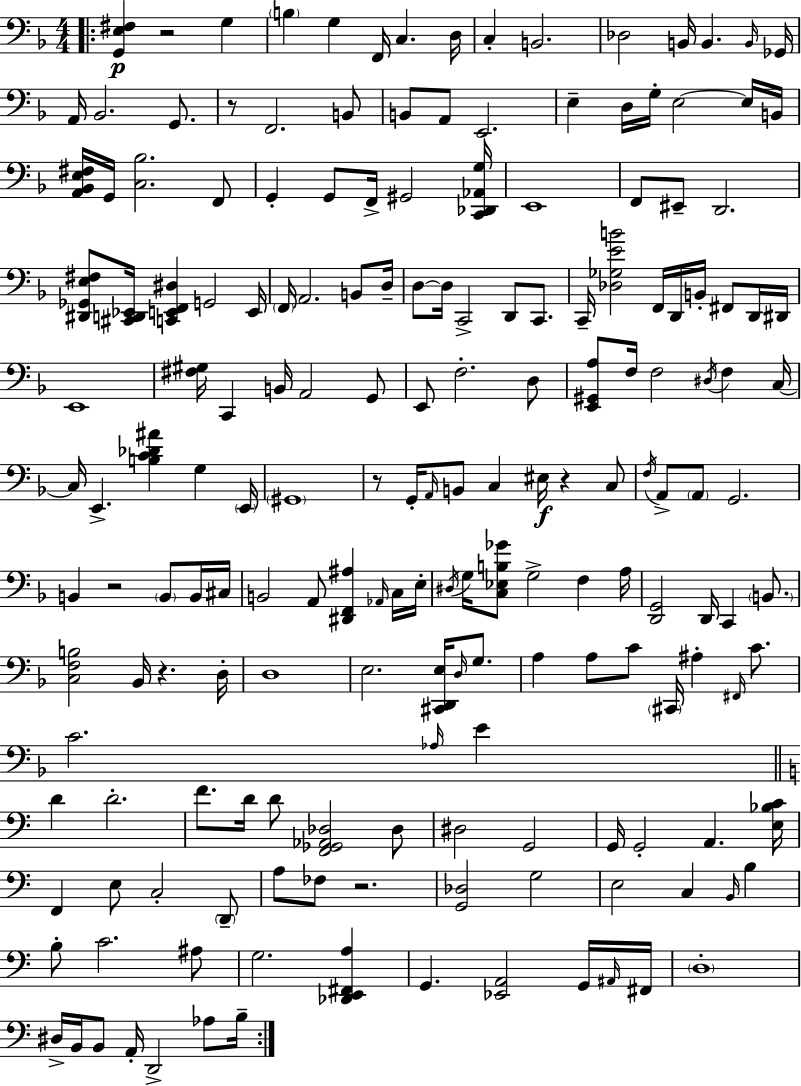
{
  \clef bass
  \numericTimeSignature
  \time 4/4
  \key f \major
  \repeat volta 2 { \bar ".|:" <g, e fis>4\p r2 g4 | \parenthesize b4 g4 f,16 c4. d16 | c4-. b,2. | des2 b,16 b,4. \grace { b,16 } ges,16 | \break a,16 bes,2. g,8. | r8 f,2. b,8 | b,8 a,8 e,2. | e4-- d16 g16-. e2~ e16 b,16 | \break <a, bes, e fis>16 g,16 <c bes>2. f,8 | g,4-. g,8 f,16-> gis,2 <c, des, aes, g>16 | e,1 | f,8 eis,8-- d,2. | \break <dis, ges, e fis>8 <cis, d, ees,>16 <c, e, f, dis>4 g,2 e,16 | \parenthesize f,16 a,2. b,8 d16-- | d8~ d16 c,2-> d,8 c,8. | c,16-- <des ges e' b'>2 f,16 d,16 b,16-. fis,8 d,16 dis,16 | \break e,1 | <fis gis>16 c,4 b,16 a,2 g,8 | e,8 f2.-. d8 | <e, gis, a>8 f16 f2 \acciaccatura { dis16 } f4 c16~ | \break c16 e,4.-> <b c' des' ais'>4 g4 \parenthesize e,16 | \parenthesize gis,1 | r8 g,16-. \grace { a,16 } b,8 c4 eis16\f r4 c8 | \acciaccatura { f16 } a,8-> \parenthesize a,8 g,2. | \break b,4 r2 \parenthesize b,8 b,16 cis16 | b,2 a,8 <dis, f, ais>4 \grace { aes,16 } c16 e16-. | \acciaccatura { dis16 } g16 <c ees b ges'>8 g2-> f4 a16 | <d, g,>2 d,16 c,4 \parenthesize b,8. | \break <c f b>2 bes,16 r4. d16-. | d1 | e2. <cis, d, e>16 \grace { d16 } g8. | a4 a8 c'8 \parenthesize cis,16 ais4-. \grace { fis,16 } c'8. | \break c'2. \grace { aes16 } e'4 | \bar "||" \break \key c \major d'4 d'2.-. | f'8. d'16 d'8 <f, ges, aes, des>2 des8 | dis2 g,2 | g,16 g,2-. a,4. <e bes c'>16 | \break f,4 e8 c2-. \parenthesize d,8-- | a8 fes8 r2. | <g, des>2 g2 | e2 c4 \grace { b,16 } b4 | \break b8-. c'2. ais8 | g2. <des, e, fis, a>4 | g,4. <ees, a,>2 g,16 \grace { ais,16 } fis,16 | \parenthesize d1-. | \break dis16-> b,16 b,8 a,16-. d,2-> aes8 b16-- | }
}